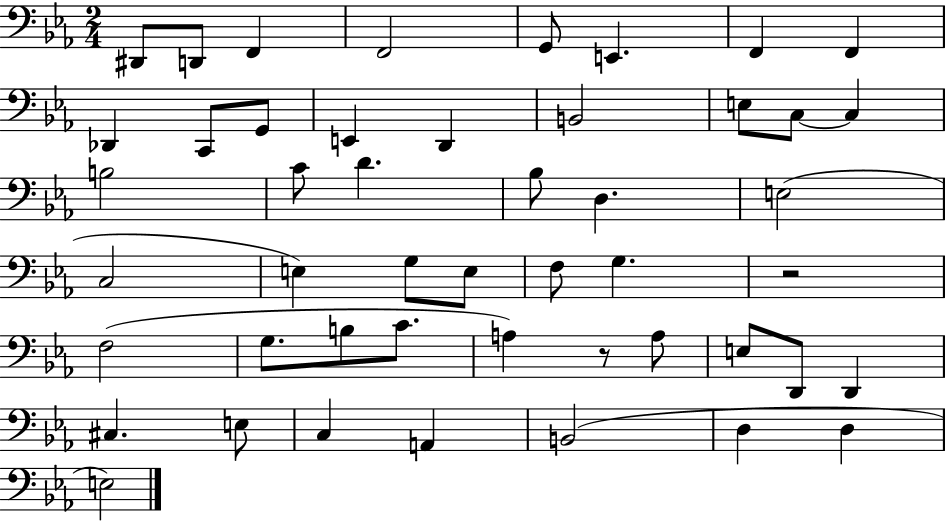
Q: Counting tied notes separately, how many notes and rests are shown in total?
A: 48